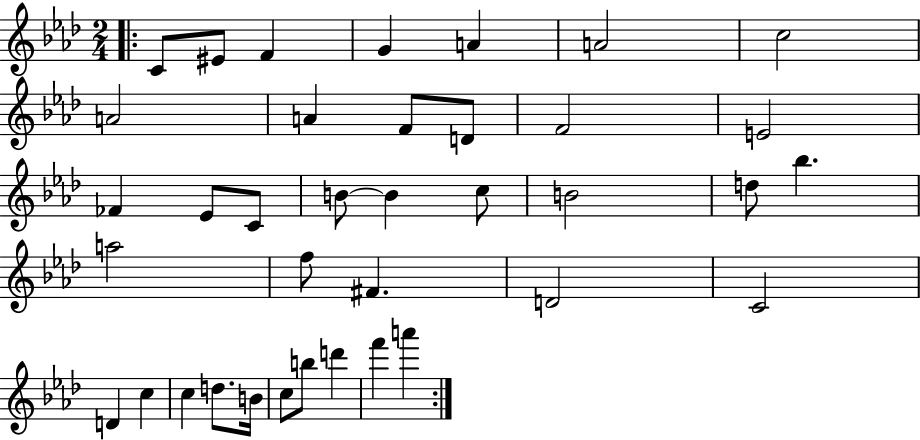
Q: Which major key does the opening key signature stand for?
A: Ab major